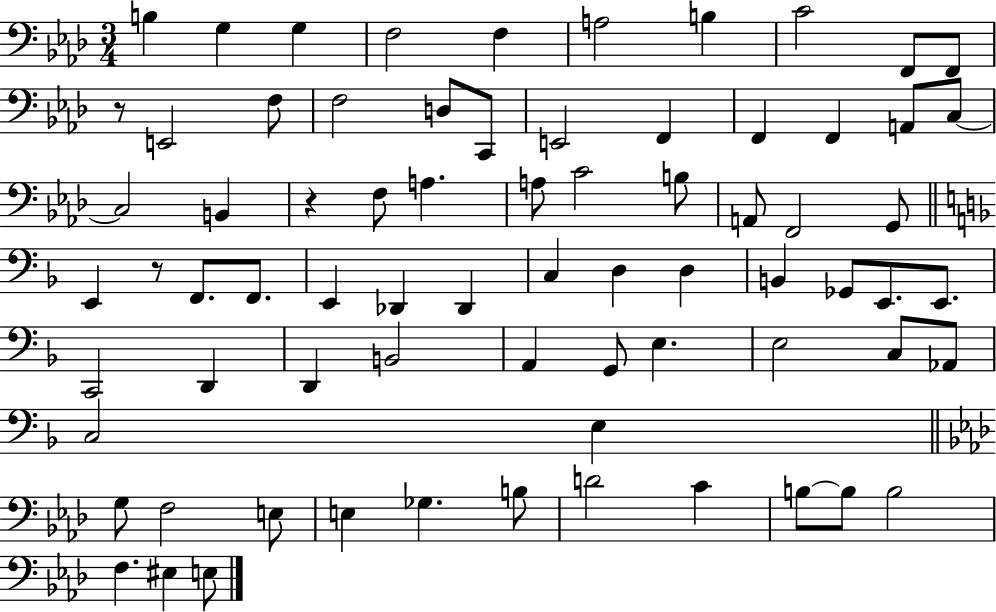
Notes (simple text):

B3/q G3/q G3/q F3/h F3/q A3/h B3/q C4/h F2/e F2/e R/e E2/h F3/e F3/h D3/e C2/e E2/h F2/q F2/q F2/q A2/e C3/e C3/h B2/q R/q F3/e A3/q. A3/e C4/h B3/e A2/e F2/h G2/e E2/q R/e F2/e. F2/e. E2/q Db2/q Db2/q C3/q D3/q D3/q B2/q Gb2/e E2/e. E2/e. C2/h D2/q D2/q B2/h A2/q G2/e E3/q. E3/h C3/e Ab2/e C3/h E3/q G3/e F3/h E3/e E3/q Gb3/q. B3/e D4/h C4/q B3/e B3/e B3/h F3/q. E#3/q E3/e